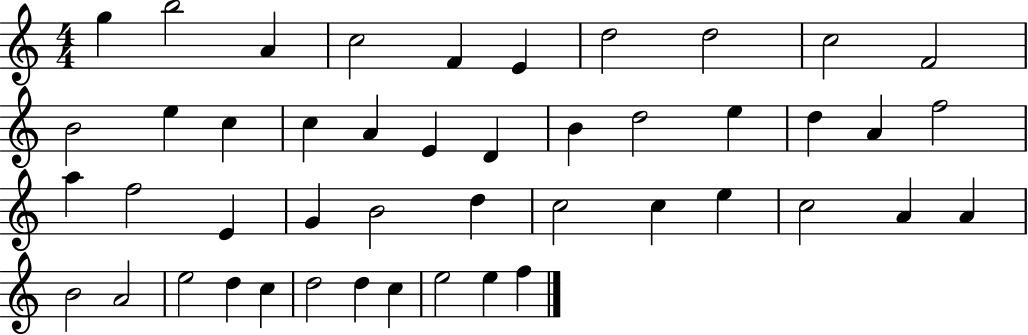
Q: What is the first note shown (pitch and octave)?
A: G5